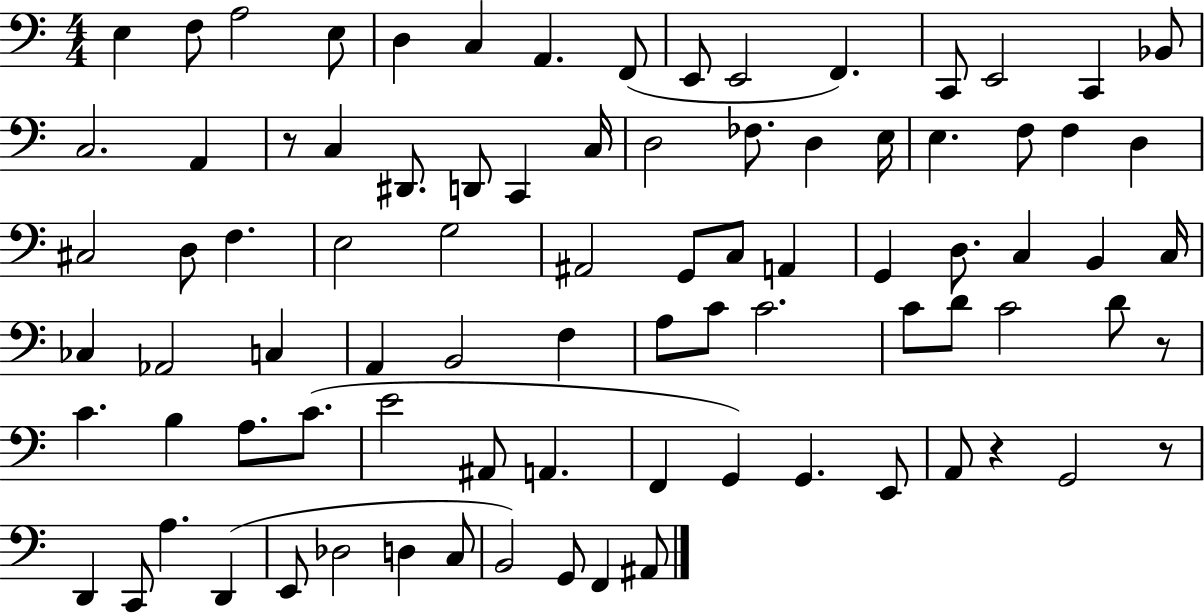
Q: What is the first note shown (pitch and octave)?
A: E3